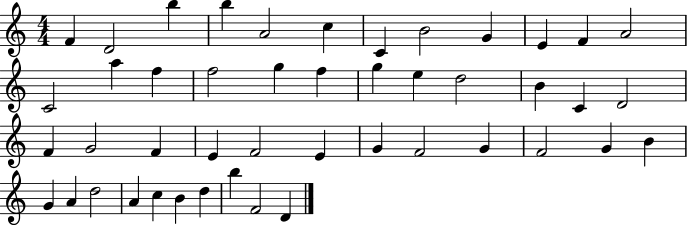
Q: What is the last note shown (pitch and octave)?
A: D4